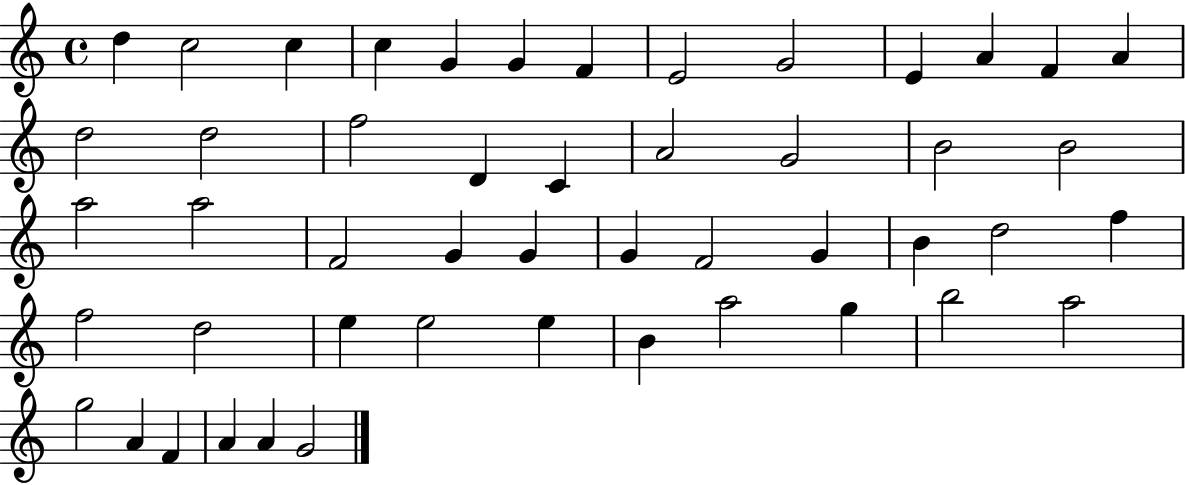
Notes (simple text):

D5/q C5/h C5/q C5/q G4/q G4/q F4/q E4/h G4/h E4/q A4/q F4/q A4/q D5/h D5/h F5/h D4/q C4/q A4/h G4/h B4/h B4/h A5/h A5/h F4/h G4/q G4/q G4/q F4/h G4/q B4/q D5/h F5/q F5/h D5/h E5/q E5/h E5/q B4/q A5/h G5/q B5/h A5/h G5/h A4/q F4/q A4/q A4/q G4/h